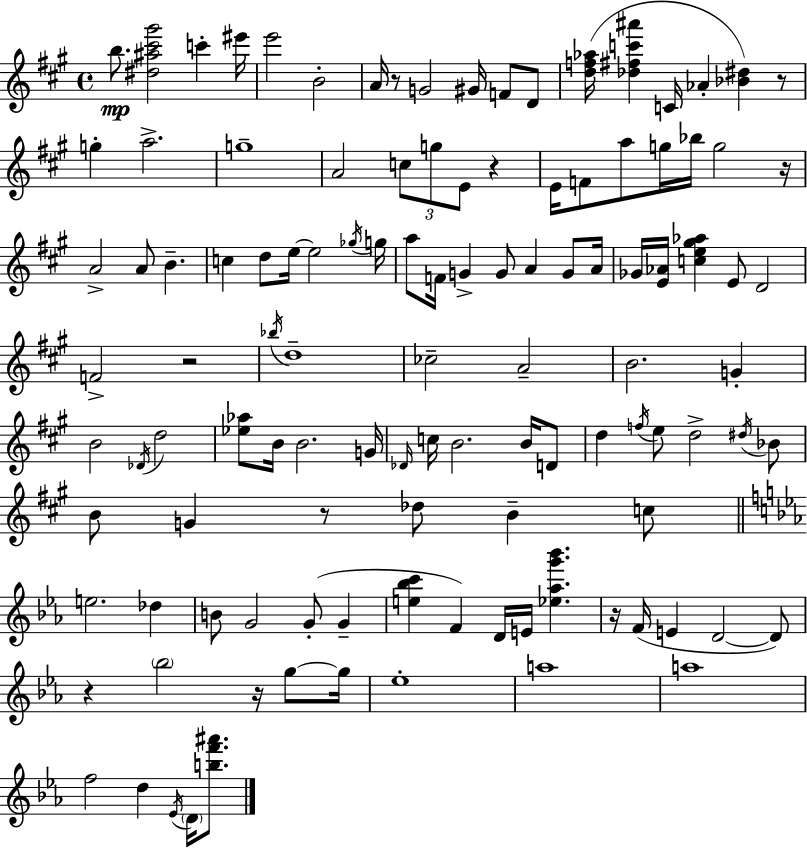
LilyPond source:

{
  \clef treble
  \time 4/4
  \defaultTimeSignature
  \key a \major
  b''8.\mp <dis'' ais'' cis''' gis'''>2 c'''4-. eis'''16 | e'''2 b'2-. | a'16 r8 g'2 gis'16 f'8 d'8 | <d'' f'' aes''>16( <des'' fis'' c''' ais'''>4 c'16 aes'4-. <bes' dis''>4) r8 | \break g''4-. a''2.-> | g''1-- | a'2 \tuplet 3/2 { c''8 g''8 e'8 } r4 | e'16 f'8 a''8 g''16 bes''16 g''2 r16 | \break a'2-> a'8 b'4.-- | c''4 d''8 e''16~ e''2 \acciaccatura { ges''16 } g''16 | a''8 f'16 g'4-> g'8 a'4 g'8 a'16 | ges'16 <e' aes'>16 <c'' e'' gis'' aes''>4 e'8 d'2 | \break f'2-> r2 | \acciaccatura { bes''16 } d''1-- | ces''2-- a'2-- | b'2. g'4-. | \break b'2 \acciaccatura { des'16 } d''2 | <ees'' aes''>8 b'16 b'2. g'16 | \grace { des'16 } c''16 b'2. b'16 d'8 | d''4 \acciaccatura { f''16 } e''8 d''2-> \acciaccatura { dis''16 } bes'8 | \break b'8 g'4 r8 des''8 b'4-- c''8 | \bar "||" \break \key ees \major e''2. des''4 | b'8 g'2 g'8-.( g'4-- | <e'' bes'' c'''>4 f'4) d'16 e'16 <ees'' aes'' g''' bes'''>4. | r16 f'16( e'4 d'2~ d'8) | \break r4 \parenthesize bes''2 r16 g''8~ g''16 | ees''1-. | a''1 | a''1 | \break f''2 d''4 \acciaccatura { ees'16 } \parenthesize d'16 <b'' f''' ais'''>8. | \bar "|."
}